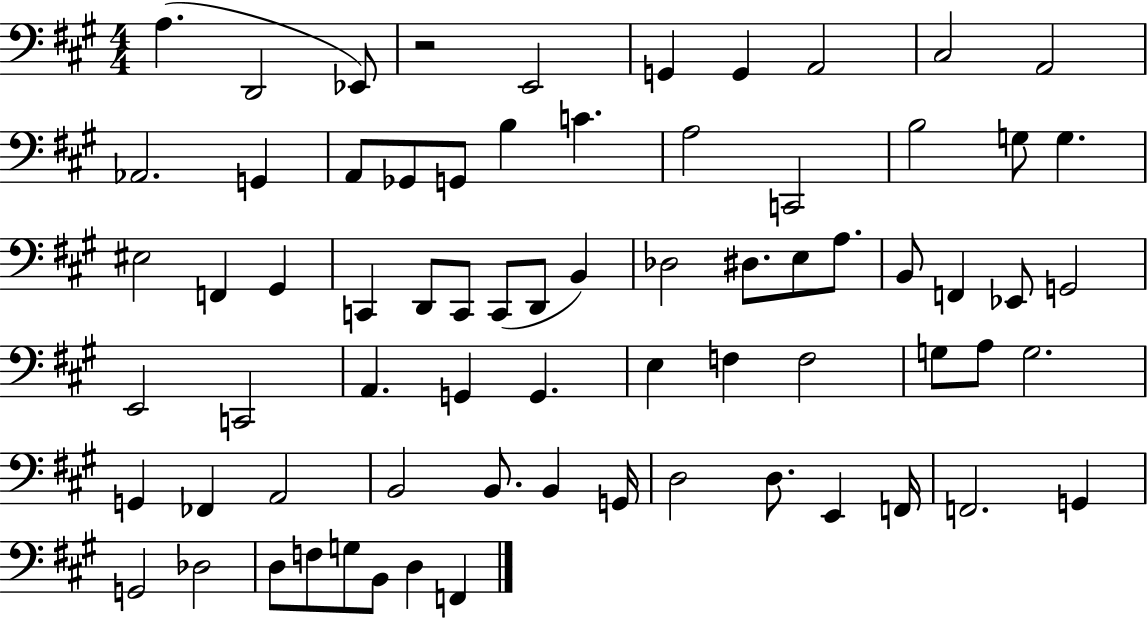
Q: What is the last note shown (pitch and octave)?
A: F2